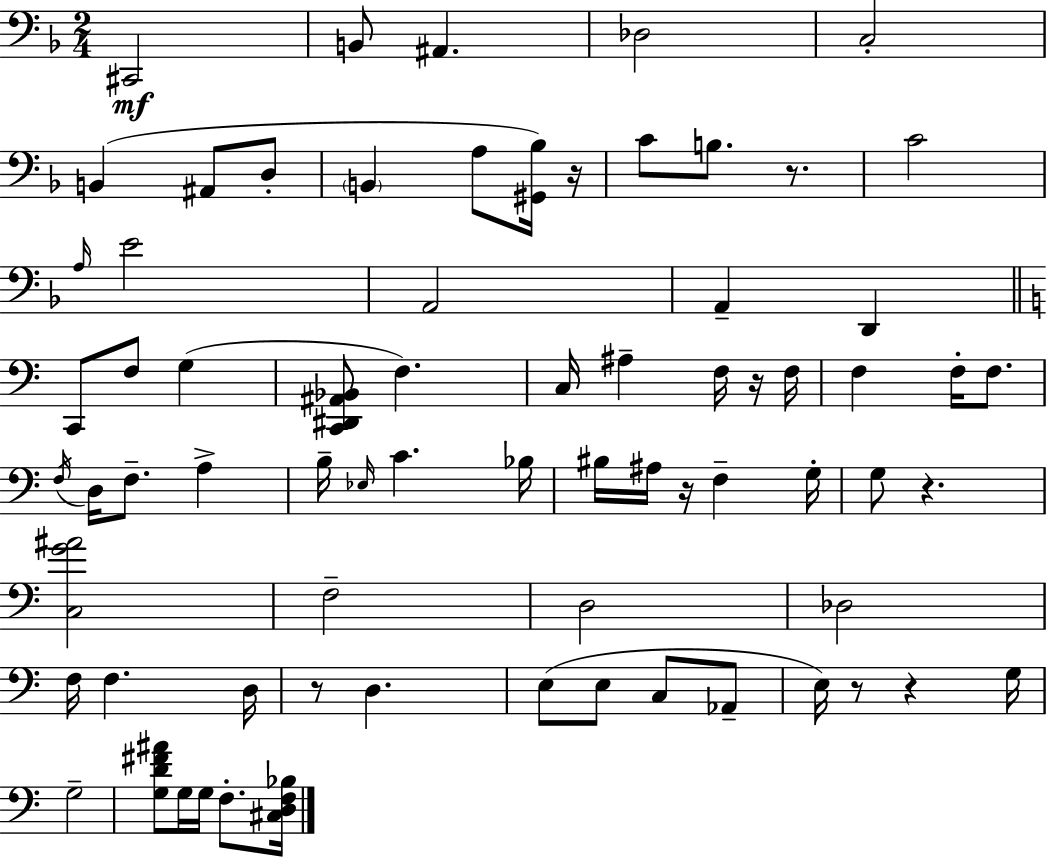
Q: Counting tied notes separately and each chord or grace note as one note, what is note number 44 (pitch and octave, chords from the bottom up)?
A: G3